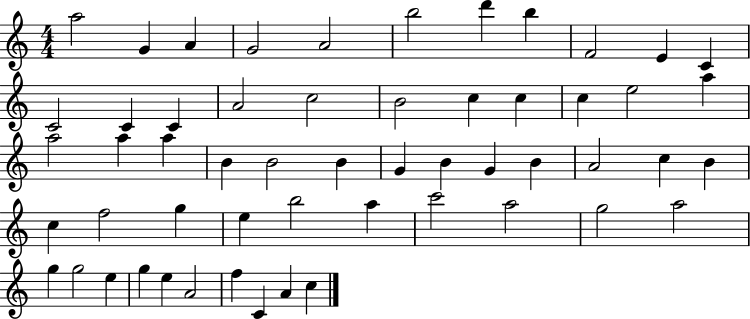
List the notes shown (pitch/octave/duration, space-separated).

A5/h G4/q A4/q G4/h A4/h B5/h D6/q B5/q F4/h E4/q C4/q C4/h C4/q C4/q A4/h C5/h B4/h C5/q C5/q C5/q E5/h A5/q A5/h A5/q A5/q B4/q B4/h B4/q G4/q B4/q G4/q B4/q A4/h C5/q B4/q C5/q F5/h G5/q E5/q B5/h A5/q C6/h A5/h G5/h A5/h G5/q G5/h E5/q G5/q E5/q A4/h F5/q C4/q A4/q C5/q